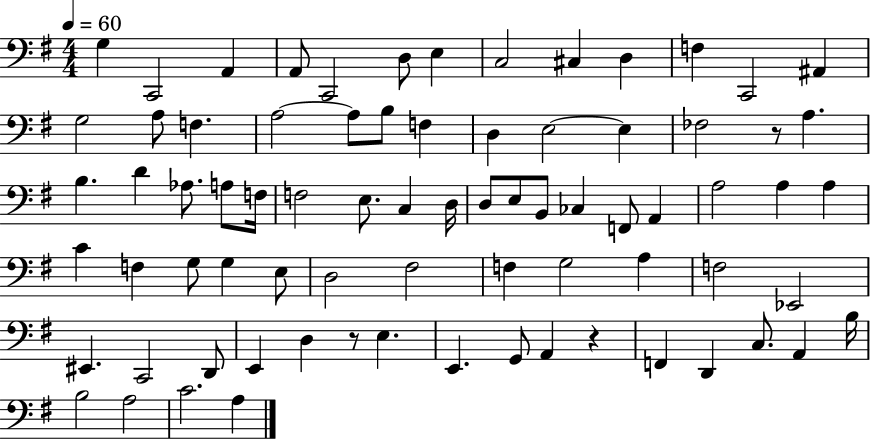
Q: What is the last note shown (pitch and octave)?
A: A3